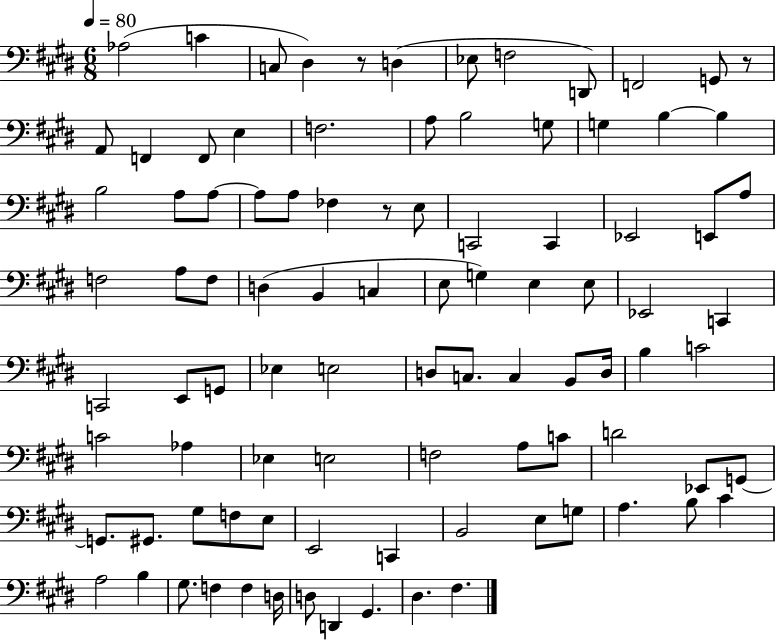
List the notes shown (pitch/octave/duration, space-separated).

Ab3/h C4/q C3/e D#3/q R/e D3/q Eb3/e F3/h D2/e F2/h G2/e R/e A2/e F2/q F2/e E3/q F3/h. A3/e B3/h G3/e G3/q B3/q B3/q B3/h A3/e A3/e A3/e A3/e Fb3/q R/e E3/e C2/h C2/q Eb2/h E2/e A3/e F3/h A3/e F3/e D3/q B2/q C3/q E3/e G3/q E3/q E3/e Eb2/h C2/q C2/h E2/e G2/e Eb3/q E3/h D3/e C3/e. C3/q B2/e D3/s B3/q C4/h C4/h Ab3/q Eb3/q E3/h F3/h A3/e C4/e D4/h Eb2/e G2/e G2/e. G#2/e. G#3/e F3/e E3/e E2/h C2/q B2/h E3/e G3/e A3/q. B3/e C#4/q A3/h B3/q G#3/e. F3/q F3/q D3/s D3/e D2/q G#2/q. D#3/q. F#3/q.